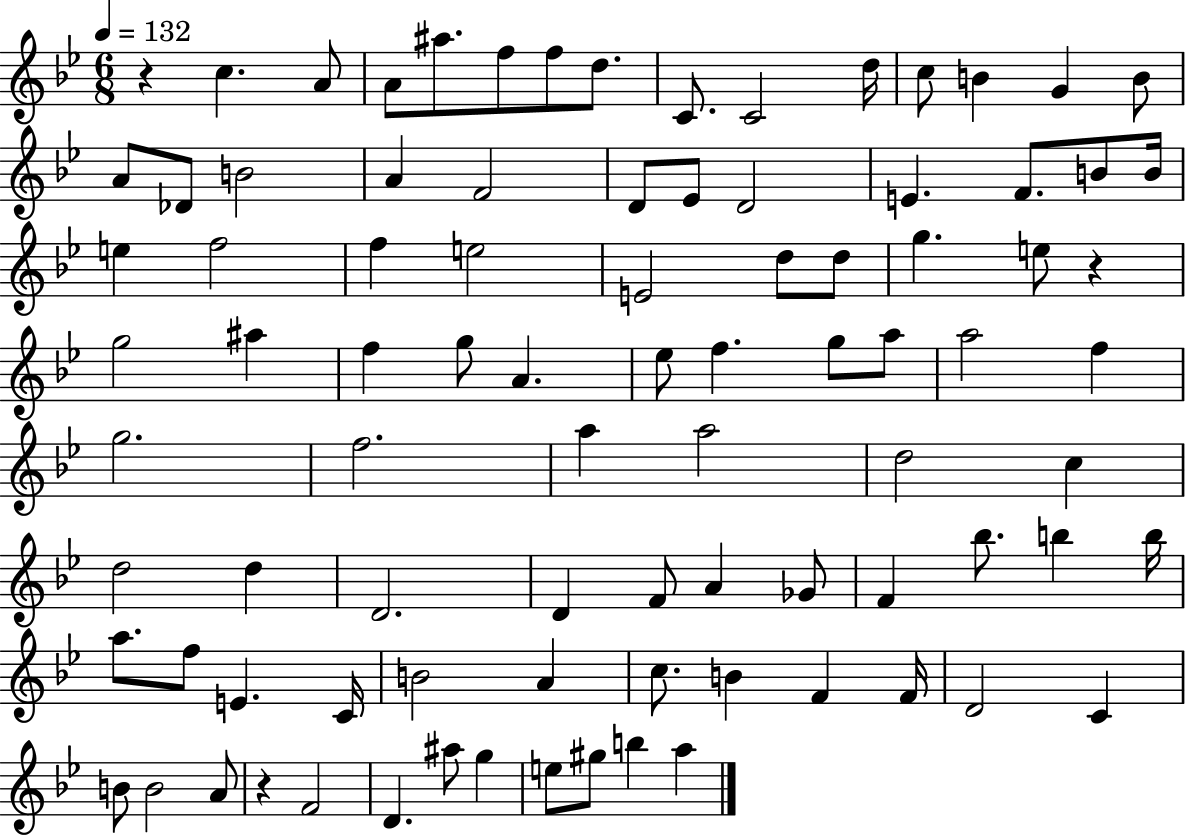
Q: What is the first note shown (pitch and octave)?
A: C5